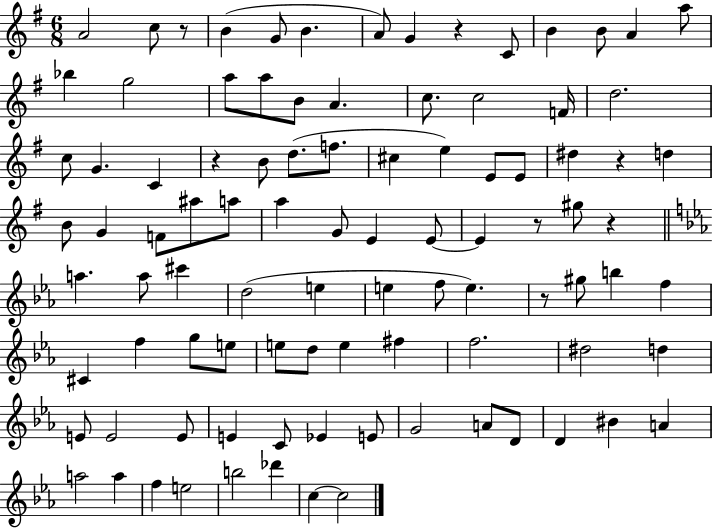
{
  \clef treble
  \numericTimeSignature
  \time 6/8
  \key g \major
  a'2 c''8 r8 | b'4( g'8 b'4. | a'8) g'4 r4 c'8 | b'4 b'8 a'4 a''8 | \break bes''4 g''2 | a''8 a''8 b'8 a'4. | c''8. c''2 f'16 | d''2. | \break c''8 g'4. c'4 | r4 b'8 d''8.( f''8. | cis''4 e''4) e'8 e'8 | dis''4 r4 d''4 | \break b'8 g'4 f'8 ais''8 a''8 | a''4 g'8 e'4 e'8~ | e'4 r8 gis''8 r4 | \bar "||" \break \key ees \major a''4. a''8 cis'''4 | d''2( e''4 | e''4 f''8 e''4.) | r8 gis''8 b''4 f''4 | \break cis'4 f''4 g''8 e''8 | e''8 d''8 e''4 fis''4 | f''2. | dis''2 d''4 | \break e'8 e'2 e'8 | e'4 c'8 ees'4 e'8 | g'2 a'8 d'8 | d'4 bis'4 a'4 | \break a''2 a''4 | f''4 e''2 | b''2 des'''4 | c''4~ c''2 | \break \bar "|."
}